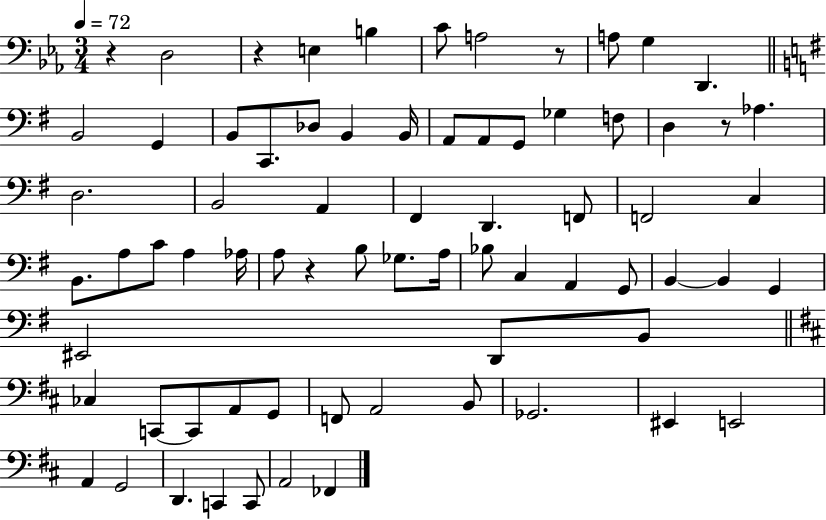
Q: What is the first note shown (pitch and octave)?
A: D3